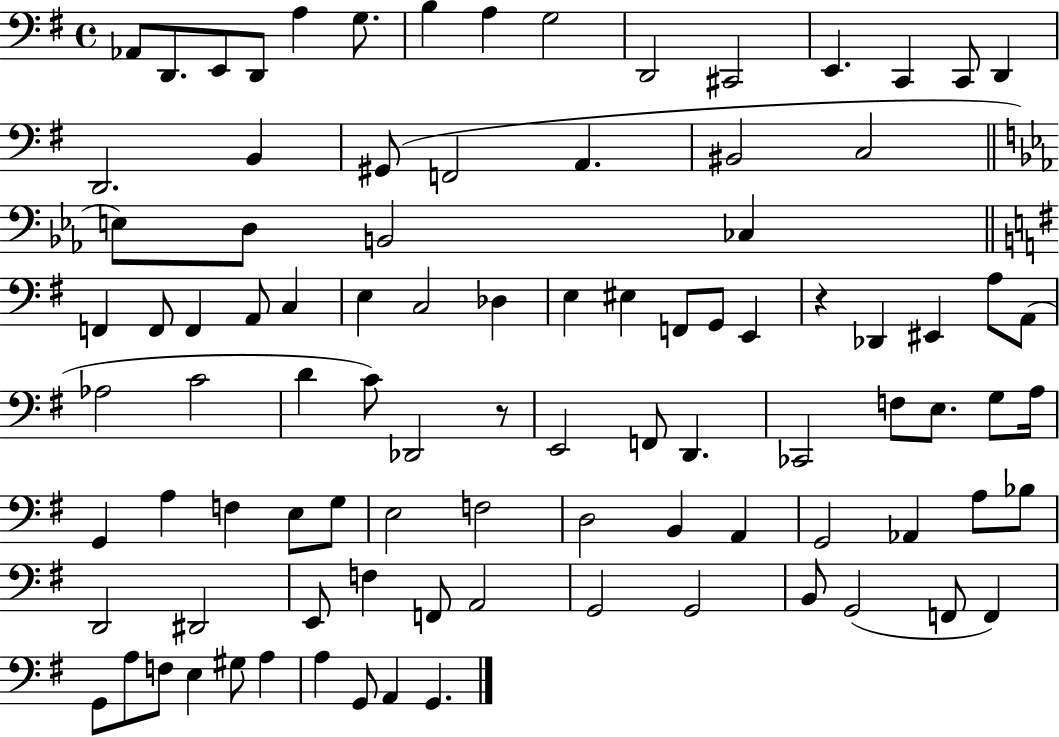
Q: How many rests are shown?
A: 2